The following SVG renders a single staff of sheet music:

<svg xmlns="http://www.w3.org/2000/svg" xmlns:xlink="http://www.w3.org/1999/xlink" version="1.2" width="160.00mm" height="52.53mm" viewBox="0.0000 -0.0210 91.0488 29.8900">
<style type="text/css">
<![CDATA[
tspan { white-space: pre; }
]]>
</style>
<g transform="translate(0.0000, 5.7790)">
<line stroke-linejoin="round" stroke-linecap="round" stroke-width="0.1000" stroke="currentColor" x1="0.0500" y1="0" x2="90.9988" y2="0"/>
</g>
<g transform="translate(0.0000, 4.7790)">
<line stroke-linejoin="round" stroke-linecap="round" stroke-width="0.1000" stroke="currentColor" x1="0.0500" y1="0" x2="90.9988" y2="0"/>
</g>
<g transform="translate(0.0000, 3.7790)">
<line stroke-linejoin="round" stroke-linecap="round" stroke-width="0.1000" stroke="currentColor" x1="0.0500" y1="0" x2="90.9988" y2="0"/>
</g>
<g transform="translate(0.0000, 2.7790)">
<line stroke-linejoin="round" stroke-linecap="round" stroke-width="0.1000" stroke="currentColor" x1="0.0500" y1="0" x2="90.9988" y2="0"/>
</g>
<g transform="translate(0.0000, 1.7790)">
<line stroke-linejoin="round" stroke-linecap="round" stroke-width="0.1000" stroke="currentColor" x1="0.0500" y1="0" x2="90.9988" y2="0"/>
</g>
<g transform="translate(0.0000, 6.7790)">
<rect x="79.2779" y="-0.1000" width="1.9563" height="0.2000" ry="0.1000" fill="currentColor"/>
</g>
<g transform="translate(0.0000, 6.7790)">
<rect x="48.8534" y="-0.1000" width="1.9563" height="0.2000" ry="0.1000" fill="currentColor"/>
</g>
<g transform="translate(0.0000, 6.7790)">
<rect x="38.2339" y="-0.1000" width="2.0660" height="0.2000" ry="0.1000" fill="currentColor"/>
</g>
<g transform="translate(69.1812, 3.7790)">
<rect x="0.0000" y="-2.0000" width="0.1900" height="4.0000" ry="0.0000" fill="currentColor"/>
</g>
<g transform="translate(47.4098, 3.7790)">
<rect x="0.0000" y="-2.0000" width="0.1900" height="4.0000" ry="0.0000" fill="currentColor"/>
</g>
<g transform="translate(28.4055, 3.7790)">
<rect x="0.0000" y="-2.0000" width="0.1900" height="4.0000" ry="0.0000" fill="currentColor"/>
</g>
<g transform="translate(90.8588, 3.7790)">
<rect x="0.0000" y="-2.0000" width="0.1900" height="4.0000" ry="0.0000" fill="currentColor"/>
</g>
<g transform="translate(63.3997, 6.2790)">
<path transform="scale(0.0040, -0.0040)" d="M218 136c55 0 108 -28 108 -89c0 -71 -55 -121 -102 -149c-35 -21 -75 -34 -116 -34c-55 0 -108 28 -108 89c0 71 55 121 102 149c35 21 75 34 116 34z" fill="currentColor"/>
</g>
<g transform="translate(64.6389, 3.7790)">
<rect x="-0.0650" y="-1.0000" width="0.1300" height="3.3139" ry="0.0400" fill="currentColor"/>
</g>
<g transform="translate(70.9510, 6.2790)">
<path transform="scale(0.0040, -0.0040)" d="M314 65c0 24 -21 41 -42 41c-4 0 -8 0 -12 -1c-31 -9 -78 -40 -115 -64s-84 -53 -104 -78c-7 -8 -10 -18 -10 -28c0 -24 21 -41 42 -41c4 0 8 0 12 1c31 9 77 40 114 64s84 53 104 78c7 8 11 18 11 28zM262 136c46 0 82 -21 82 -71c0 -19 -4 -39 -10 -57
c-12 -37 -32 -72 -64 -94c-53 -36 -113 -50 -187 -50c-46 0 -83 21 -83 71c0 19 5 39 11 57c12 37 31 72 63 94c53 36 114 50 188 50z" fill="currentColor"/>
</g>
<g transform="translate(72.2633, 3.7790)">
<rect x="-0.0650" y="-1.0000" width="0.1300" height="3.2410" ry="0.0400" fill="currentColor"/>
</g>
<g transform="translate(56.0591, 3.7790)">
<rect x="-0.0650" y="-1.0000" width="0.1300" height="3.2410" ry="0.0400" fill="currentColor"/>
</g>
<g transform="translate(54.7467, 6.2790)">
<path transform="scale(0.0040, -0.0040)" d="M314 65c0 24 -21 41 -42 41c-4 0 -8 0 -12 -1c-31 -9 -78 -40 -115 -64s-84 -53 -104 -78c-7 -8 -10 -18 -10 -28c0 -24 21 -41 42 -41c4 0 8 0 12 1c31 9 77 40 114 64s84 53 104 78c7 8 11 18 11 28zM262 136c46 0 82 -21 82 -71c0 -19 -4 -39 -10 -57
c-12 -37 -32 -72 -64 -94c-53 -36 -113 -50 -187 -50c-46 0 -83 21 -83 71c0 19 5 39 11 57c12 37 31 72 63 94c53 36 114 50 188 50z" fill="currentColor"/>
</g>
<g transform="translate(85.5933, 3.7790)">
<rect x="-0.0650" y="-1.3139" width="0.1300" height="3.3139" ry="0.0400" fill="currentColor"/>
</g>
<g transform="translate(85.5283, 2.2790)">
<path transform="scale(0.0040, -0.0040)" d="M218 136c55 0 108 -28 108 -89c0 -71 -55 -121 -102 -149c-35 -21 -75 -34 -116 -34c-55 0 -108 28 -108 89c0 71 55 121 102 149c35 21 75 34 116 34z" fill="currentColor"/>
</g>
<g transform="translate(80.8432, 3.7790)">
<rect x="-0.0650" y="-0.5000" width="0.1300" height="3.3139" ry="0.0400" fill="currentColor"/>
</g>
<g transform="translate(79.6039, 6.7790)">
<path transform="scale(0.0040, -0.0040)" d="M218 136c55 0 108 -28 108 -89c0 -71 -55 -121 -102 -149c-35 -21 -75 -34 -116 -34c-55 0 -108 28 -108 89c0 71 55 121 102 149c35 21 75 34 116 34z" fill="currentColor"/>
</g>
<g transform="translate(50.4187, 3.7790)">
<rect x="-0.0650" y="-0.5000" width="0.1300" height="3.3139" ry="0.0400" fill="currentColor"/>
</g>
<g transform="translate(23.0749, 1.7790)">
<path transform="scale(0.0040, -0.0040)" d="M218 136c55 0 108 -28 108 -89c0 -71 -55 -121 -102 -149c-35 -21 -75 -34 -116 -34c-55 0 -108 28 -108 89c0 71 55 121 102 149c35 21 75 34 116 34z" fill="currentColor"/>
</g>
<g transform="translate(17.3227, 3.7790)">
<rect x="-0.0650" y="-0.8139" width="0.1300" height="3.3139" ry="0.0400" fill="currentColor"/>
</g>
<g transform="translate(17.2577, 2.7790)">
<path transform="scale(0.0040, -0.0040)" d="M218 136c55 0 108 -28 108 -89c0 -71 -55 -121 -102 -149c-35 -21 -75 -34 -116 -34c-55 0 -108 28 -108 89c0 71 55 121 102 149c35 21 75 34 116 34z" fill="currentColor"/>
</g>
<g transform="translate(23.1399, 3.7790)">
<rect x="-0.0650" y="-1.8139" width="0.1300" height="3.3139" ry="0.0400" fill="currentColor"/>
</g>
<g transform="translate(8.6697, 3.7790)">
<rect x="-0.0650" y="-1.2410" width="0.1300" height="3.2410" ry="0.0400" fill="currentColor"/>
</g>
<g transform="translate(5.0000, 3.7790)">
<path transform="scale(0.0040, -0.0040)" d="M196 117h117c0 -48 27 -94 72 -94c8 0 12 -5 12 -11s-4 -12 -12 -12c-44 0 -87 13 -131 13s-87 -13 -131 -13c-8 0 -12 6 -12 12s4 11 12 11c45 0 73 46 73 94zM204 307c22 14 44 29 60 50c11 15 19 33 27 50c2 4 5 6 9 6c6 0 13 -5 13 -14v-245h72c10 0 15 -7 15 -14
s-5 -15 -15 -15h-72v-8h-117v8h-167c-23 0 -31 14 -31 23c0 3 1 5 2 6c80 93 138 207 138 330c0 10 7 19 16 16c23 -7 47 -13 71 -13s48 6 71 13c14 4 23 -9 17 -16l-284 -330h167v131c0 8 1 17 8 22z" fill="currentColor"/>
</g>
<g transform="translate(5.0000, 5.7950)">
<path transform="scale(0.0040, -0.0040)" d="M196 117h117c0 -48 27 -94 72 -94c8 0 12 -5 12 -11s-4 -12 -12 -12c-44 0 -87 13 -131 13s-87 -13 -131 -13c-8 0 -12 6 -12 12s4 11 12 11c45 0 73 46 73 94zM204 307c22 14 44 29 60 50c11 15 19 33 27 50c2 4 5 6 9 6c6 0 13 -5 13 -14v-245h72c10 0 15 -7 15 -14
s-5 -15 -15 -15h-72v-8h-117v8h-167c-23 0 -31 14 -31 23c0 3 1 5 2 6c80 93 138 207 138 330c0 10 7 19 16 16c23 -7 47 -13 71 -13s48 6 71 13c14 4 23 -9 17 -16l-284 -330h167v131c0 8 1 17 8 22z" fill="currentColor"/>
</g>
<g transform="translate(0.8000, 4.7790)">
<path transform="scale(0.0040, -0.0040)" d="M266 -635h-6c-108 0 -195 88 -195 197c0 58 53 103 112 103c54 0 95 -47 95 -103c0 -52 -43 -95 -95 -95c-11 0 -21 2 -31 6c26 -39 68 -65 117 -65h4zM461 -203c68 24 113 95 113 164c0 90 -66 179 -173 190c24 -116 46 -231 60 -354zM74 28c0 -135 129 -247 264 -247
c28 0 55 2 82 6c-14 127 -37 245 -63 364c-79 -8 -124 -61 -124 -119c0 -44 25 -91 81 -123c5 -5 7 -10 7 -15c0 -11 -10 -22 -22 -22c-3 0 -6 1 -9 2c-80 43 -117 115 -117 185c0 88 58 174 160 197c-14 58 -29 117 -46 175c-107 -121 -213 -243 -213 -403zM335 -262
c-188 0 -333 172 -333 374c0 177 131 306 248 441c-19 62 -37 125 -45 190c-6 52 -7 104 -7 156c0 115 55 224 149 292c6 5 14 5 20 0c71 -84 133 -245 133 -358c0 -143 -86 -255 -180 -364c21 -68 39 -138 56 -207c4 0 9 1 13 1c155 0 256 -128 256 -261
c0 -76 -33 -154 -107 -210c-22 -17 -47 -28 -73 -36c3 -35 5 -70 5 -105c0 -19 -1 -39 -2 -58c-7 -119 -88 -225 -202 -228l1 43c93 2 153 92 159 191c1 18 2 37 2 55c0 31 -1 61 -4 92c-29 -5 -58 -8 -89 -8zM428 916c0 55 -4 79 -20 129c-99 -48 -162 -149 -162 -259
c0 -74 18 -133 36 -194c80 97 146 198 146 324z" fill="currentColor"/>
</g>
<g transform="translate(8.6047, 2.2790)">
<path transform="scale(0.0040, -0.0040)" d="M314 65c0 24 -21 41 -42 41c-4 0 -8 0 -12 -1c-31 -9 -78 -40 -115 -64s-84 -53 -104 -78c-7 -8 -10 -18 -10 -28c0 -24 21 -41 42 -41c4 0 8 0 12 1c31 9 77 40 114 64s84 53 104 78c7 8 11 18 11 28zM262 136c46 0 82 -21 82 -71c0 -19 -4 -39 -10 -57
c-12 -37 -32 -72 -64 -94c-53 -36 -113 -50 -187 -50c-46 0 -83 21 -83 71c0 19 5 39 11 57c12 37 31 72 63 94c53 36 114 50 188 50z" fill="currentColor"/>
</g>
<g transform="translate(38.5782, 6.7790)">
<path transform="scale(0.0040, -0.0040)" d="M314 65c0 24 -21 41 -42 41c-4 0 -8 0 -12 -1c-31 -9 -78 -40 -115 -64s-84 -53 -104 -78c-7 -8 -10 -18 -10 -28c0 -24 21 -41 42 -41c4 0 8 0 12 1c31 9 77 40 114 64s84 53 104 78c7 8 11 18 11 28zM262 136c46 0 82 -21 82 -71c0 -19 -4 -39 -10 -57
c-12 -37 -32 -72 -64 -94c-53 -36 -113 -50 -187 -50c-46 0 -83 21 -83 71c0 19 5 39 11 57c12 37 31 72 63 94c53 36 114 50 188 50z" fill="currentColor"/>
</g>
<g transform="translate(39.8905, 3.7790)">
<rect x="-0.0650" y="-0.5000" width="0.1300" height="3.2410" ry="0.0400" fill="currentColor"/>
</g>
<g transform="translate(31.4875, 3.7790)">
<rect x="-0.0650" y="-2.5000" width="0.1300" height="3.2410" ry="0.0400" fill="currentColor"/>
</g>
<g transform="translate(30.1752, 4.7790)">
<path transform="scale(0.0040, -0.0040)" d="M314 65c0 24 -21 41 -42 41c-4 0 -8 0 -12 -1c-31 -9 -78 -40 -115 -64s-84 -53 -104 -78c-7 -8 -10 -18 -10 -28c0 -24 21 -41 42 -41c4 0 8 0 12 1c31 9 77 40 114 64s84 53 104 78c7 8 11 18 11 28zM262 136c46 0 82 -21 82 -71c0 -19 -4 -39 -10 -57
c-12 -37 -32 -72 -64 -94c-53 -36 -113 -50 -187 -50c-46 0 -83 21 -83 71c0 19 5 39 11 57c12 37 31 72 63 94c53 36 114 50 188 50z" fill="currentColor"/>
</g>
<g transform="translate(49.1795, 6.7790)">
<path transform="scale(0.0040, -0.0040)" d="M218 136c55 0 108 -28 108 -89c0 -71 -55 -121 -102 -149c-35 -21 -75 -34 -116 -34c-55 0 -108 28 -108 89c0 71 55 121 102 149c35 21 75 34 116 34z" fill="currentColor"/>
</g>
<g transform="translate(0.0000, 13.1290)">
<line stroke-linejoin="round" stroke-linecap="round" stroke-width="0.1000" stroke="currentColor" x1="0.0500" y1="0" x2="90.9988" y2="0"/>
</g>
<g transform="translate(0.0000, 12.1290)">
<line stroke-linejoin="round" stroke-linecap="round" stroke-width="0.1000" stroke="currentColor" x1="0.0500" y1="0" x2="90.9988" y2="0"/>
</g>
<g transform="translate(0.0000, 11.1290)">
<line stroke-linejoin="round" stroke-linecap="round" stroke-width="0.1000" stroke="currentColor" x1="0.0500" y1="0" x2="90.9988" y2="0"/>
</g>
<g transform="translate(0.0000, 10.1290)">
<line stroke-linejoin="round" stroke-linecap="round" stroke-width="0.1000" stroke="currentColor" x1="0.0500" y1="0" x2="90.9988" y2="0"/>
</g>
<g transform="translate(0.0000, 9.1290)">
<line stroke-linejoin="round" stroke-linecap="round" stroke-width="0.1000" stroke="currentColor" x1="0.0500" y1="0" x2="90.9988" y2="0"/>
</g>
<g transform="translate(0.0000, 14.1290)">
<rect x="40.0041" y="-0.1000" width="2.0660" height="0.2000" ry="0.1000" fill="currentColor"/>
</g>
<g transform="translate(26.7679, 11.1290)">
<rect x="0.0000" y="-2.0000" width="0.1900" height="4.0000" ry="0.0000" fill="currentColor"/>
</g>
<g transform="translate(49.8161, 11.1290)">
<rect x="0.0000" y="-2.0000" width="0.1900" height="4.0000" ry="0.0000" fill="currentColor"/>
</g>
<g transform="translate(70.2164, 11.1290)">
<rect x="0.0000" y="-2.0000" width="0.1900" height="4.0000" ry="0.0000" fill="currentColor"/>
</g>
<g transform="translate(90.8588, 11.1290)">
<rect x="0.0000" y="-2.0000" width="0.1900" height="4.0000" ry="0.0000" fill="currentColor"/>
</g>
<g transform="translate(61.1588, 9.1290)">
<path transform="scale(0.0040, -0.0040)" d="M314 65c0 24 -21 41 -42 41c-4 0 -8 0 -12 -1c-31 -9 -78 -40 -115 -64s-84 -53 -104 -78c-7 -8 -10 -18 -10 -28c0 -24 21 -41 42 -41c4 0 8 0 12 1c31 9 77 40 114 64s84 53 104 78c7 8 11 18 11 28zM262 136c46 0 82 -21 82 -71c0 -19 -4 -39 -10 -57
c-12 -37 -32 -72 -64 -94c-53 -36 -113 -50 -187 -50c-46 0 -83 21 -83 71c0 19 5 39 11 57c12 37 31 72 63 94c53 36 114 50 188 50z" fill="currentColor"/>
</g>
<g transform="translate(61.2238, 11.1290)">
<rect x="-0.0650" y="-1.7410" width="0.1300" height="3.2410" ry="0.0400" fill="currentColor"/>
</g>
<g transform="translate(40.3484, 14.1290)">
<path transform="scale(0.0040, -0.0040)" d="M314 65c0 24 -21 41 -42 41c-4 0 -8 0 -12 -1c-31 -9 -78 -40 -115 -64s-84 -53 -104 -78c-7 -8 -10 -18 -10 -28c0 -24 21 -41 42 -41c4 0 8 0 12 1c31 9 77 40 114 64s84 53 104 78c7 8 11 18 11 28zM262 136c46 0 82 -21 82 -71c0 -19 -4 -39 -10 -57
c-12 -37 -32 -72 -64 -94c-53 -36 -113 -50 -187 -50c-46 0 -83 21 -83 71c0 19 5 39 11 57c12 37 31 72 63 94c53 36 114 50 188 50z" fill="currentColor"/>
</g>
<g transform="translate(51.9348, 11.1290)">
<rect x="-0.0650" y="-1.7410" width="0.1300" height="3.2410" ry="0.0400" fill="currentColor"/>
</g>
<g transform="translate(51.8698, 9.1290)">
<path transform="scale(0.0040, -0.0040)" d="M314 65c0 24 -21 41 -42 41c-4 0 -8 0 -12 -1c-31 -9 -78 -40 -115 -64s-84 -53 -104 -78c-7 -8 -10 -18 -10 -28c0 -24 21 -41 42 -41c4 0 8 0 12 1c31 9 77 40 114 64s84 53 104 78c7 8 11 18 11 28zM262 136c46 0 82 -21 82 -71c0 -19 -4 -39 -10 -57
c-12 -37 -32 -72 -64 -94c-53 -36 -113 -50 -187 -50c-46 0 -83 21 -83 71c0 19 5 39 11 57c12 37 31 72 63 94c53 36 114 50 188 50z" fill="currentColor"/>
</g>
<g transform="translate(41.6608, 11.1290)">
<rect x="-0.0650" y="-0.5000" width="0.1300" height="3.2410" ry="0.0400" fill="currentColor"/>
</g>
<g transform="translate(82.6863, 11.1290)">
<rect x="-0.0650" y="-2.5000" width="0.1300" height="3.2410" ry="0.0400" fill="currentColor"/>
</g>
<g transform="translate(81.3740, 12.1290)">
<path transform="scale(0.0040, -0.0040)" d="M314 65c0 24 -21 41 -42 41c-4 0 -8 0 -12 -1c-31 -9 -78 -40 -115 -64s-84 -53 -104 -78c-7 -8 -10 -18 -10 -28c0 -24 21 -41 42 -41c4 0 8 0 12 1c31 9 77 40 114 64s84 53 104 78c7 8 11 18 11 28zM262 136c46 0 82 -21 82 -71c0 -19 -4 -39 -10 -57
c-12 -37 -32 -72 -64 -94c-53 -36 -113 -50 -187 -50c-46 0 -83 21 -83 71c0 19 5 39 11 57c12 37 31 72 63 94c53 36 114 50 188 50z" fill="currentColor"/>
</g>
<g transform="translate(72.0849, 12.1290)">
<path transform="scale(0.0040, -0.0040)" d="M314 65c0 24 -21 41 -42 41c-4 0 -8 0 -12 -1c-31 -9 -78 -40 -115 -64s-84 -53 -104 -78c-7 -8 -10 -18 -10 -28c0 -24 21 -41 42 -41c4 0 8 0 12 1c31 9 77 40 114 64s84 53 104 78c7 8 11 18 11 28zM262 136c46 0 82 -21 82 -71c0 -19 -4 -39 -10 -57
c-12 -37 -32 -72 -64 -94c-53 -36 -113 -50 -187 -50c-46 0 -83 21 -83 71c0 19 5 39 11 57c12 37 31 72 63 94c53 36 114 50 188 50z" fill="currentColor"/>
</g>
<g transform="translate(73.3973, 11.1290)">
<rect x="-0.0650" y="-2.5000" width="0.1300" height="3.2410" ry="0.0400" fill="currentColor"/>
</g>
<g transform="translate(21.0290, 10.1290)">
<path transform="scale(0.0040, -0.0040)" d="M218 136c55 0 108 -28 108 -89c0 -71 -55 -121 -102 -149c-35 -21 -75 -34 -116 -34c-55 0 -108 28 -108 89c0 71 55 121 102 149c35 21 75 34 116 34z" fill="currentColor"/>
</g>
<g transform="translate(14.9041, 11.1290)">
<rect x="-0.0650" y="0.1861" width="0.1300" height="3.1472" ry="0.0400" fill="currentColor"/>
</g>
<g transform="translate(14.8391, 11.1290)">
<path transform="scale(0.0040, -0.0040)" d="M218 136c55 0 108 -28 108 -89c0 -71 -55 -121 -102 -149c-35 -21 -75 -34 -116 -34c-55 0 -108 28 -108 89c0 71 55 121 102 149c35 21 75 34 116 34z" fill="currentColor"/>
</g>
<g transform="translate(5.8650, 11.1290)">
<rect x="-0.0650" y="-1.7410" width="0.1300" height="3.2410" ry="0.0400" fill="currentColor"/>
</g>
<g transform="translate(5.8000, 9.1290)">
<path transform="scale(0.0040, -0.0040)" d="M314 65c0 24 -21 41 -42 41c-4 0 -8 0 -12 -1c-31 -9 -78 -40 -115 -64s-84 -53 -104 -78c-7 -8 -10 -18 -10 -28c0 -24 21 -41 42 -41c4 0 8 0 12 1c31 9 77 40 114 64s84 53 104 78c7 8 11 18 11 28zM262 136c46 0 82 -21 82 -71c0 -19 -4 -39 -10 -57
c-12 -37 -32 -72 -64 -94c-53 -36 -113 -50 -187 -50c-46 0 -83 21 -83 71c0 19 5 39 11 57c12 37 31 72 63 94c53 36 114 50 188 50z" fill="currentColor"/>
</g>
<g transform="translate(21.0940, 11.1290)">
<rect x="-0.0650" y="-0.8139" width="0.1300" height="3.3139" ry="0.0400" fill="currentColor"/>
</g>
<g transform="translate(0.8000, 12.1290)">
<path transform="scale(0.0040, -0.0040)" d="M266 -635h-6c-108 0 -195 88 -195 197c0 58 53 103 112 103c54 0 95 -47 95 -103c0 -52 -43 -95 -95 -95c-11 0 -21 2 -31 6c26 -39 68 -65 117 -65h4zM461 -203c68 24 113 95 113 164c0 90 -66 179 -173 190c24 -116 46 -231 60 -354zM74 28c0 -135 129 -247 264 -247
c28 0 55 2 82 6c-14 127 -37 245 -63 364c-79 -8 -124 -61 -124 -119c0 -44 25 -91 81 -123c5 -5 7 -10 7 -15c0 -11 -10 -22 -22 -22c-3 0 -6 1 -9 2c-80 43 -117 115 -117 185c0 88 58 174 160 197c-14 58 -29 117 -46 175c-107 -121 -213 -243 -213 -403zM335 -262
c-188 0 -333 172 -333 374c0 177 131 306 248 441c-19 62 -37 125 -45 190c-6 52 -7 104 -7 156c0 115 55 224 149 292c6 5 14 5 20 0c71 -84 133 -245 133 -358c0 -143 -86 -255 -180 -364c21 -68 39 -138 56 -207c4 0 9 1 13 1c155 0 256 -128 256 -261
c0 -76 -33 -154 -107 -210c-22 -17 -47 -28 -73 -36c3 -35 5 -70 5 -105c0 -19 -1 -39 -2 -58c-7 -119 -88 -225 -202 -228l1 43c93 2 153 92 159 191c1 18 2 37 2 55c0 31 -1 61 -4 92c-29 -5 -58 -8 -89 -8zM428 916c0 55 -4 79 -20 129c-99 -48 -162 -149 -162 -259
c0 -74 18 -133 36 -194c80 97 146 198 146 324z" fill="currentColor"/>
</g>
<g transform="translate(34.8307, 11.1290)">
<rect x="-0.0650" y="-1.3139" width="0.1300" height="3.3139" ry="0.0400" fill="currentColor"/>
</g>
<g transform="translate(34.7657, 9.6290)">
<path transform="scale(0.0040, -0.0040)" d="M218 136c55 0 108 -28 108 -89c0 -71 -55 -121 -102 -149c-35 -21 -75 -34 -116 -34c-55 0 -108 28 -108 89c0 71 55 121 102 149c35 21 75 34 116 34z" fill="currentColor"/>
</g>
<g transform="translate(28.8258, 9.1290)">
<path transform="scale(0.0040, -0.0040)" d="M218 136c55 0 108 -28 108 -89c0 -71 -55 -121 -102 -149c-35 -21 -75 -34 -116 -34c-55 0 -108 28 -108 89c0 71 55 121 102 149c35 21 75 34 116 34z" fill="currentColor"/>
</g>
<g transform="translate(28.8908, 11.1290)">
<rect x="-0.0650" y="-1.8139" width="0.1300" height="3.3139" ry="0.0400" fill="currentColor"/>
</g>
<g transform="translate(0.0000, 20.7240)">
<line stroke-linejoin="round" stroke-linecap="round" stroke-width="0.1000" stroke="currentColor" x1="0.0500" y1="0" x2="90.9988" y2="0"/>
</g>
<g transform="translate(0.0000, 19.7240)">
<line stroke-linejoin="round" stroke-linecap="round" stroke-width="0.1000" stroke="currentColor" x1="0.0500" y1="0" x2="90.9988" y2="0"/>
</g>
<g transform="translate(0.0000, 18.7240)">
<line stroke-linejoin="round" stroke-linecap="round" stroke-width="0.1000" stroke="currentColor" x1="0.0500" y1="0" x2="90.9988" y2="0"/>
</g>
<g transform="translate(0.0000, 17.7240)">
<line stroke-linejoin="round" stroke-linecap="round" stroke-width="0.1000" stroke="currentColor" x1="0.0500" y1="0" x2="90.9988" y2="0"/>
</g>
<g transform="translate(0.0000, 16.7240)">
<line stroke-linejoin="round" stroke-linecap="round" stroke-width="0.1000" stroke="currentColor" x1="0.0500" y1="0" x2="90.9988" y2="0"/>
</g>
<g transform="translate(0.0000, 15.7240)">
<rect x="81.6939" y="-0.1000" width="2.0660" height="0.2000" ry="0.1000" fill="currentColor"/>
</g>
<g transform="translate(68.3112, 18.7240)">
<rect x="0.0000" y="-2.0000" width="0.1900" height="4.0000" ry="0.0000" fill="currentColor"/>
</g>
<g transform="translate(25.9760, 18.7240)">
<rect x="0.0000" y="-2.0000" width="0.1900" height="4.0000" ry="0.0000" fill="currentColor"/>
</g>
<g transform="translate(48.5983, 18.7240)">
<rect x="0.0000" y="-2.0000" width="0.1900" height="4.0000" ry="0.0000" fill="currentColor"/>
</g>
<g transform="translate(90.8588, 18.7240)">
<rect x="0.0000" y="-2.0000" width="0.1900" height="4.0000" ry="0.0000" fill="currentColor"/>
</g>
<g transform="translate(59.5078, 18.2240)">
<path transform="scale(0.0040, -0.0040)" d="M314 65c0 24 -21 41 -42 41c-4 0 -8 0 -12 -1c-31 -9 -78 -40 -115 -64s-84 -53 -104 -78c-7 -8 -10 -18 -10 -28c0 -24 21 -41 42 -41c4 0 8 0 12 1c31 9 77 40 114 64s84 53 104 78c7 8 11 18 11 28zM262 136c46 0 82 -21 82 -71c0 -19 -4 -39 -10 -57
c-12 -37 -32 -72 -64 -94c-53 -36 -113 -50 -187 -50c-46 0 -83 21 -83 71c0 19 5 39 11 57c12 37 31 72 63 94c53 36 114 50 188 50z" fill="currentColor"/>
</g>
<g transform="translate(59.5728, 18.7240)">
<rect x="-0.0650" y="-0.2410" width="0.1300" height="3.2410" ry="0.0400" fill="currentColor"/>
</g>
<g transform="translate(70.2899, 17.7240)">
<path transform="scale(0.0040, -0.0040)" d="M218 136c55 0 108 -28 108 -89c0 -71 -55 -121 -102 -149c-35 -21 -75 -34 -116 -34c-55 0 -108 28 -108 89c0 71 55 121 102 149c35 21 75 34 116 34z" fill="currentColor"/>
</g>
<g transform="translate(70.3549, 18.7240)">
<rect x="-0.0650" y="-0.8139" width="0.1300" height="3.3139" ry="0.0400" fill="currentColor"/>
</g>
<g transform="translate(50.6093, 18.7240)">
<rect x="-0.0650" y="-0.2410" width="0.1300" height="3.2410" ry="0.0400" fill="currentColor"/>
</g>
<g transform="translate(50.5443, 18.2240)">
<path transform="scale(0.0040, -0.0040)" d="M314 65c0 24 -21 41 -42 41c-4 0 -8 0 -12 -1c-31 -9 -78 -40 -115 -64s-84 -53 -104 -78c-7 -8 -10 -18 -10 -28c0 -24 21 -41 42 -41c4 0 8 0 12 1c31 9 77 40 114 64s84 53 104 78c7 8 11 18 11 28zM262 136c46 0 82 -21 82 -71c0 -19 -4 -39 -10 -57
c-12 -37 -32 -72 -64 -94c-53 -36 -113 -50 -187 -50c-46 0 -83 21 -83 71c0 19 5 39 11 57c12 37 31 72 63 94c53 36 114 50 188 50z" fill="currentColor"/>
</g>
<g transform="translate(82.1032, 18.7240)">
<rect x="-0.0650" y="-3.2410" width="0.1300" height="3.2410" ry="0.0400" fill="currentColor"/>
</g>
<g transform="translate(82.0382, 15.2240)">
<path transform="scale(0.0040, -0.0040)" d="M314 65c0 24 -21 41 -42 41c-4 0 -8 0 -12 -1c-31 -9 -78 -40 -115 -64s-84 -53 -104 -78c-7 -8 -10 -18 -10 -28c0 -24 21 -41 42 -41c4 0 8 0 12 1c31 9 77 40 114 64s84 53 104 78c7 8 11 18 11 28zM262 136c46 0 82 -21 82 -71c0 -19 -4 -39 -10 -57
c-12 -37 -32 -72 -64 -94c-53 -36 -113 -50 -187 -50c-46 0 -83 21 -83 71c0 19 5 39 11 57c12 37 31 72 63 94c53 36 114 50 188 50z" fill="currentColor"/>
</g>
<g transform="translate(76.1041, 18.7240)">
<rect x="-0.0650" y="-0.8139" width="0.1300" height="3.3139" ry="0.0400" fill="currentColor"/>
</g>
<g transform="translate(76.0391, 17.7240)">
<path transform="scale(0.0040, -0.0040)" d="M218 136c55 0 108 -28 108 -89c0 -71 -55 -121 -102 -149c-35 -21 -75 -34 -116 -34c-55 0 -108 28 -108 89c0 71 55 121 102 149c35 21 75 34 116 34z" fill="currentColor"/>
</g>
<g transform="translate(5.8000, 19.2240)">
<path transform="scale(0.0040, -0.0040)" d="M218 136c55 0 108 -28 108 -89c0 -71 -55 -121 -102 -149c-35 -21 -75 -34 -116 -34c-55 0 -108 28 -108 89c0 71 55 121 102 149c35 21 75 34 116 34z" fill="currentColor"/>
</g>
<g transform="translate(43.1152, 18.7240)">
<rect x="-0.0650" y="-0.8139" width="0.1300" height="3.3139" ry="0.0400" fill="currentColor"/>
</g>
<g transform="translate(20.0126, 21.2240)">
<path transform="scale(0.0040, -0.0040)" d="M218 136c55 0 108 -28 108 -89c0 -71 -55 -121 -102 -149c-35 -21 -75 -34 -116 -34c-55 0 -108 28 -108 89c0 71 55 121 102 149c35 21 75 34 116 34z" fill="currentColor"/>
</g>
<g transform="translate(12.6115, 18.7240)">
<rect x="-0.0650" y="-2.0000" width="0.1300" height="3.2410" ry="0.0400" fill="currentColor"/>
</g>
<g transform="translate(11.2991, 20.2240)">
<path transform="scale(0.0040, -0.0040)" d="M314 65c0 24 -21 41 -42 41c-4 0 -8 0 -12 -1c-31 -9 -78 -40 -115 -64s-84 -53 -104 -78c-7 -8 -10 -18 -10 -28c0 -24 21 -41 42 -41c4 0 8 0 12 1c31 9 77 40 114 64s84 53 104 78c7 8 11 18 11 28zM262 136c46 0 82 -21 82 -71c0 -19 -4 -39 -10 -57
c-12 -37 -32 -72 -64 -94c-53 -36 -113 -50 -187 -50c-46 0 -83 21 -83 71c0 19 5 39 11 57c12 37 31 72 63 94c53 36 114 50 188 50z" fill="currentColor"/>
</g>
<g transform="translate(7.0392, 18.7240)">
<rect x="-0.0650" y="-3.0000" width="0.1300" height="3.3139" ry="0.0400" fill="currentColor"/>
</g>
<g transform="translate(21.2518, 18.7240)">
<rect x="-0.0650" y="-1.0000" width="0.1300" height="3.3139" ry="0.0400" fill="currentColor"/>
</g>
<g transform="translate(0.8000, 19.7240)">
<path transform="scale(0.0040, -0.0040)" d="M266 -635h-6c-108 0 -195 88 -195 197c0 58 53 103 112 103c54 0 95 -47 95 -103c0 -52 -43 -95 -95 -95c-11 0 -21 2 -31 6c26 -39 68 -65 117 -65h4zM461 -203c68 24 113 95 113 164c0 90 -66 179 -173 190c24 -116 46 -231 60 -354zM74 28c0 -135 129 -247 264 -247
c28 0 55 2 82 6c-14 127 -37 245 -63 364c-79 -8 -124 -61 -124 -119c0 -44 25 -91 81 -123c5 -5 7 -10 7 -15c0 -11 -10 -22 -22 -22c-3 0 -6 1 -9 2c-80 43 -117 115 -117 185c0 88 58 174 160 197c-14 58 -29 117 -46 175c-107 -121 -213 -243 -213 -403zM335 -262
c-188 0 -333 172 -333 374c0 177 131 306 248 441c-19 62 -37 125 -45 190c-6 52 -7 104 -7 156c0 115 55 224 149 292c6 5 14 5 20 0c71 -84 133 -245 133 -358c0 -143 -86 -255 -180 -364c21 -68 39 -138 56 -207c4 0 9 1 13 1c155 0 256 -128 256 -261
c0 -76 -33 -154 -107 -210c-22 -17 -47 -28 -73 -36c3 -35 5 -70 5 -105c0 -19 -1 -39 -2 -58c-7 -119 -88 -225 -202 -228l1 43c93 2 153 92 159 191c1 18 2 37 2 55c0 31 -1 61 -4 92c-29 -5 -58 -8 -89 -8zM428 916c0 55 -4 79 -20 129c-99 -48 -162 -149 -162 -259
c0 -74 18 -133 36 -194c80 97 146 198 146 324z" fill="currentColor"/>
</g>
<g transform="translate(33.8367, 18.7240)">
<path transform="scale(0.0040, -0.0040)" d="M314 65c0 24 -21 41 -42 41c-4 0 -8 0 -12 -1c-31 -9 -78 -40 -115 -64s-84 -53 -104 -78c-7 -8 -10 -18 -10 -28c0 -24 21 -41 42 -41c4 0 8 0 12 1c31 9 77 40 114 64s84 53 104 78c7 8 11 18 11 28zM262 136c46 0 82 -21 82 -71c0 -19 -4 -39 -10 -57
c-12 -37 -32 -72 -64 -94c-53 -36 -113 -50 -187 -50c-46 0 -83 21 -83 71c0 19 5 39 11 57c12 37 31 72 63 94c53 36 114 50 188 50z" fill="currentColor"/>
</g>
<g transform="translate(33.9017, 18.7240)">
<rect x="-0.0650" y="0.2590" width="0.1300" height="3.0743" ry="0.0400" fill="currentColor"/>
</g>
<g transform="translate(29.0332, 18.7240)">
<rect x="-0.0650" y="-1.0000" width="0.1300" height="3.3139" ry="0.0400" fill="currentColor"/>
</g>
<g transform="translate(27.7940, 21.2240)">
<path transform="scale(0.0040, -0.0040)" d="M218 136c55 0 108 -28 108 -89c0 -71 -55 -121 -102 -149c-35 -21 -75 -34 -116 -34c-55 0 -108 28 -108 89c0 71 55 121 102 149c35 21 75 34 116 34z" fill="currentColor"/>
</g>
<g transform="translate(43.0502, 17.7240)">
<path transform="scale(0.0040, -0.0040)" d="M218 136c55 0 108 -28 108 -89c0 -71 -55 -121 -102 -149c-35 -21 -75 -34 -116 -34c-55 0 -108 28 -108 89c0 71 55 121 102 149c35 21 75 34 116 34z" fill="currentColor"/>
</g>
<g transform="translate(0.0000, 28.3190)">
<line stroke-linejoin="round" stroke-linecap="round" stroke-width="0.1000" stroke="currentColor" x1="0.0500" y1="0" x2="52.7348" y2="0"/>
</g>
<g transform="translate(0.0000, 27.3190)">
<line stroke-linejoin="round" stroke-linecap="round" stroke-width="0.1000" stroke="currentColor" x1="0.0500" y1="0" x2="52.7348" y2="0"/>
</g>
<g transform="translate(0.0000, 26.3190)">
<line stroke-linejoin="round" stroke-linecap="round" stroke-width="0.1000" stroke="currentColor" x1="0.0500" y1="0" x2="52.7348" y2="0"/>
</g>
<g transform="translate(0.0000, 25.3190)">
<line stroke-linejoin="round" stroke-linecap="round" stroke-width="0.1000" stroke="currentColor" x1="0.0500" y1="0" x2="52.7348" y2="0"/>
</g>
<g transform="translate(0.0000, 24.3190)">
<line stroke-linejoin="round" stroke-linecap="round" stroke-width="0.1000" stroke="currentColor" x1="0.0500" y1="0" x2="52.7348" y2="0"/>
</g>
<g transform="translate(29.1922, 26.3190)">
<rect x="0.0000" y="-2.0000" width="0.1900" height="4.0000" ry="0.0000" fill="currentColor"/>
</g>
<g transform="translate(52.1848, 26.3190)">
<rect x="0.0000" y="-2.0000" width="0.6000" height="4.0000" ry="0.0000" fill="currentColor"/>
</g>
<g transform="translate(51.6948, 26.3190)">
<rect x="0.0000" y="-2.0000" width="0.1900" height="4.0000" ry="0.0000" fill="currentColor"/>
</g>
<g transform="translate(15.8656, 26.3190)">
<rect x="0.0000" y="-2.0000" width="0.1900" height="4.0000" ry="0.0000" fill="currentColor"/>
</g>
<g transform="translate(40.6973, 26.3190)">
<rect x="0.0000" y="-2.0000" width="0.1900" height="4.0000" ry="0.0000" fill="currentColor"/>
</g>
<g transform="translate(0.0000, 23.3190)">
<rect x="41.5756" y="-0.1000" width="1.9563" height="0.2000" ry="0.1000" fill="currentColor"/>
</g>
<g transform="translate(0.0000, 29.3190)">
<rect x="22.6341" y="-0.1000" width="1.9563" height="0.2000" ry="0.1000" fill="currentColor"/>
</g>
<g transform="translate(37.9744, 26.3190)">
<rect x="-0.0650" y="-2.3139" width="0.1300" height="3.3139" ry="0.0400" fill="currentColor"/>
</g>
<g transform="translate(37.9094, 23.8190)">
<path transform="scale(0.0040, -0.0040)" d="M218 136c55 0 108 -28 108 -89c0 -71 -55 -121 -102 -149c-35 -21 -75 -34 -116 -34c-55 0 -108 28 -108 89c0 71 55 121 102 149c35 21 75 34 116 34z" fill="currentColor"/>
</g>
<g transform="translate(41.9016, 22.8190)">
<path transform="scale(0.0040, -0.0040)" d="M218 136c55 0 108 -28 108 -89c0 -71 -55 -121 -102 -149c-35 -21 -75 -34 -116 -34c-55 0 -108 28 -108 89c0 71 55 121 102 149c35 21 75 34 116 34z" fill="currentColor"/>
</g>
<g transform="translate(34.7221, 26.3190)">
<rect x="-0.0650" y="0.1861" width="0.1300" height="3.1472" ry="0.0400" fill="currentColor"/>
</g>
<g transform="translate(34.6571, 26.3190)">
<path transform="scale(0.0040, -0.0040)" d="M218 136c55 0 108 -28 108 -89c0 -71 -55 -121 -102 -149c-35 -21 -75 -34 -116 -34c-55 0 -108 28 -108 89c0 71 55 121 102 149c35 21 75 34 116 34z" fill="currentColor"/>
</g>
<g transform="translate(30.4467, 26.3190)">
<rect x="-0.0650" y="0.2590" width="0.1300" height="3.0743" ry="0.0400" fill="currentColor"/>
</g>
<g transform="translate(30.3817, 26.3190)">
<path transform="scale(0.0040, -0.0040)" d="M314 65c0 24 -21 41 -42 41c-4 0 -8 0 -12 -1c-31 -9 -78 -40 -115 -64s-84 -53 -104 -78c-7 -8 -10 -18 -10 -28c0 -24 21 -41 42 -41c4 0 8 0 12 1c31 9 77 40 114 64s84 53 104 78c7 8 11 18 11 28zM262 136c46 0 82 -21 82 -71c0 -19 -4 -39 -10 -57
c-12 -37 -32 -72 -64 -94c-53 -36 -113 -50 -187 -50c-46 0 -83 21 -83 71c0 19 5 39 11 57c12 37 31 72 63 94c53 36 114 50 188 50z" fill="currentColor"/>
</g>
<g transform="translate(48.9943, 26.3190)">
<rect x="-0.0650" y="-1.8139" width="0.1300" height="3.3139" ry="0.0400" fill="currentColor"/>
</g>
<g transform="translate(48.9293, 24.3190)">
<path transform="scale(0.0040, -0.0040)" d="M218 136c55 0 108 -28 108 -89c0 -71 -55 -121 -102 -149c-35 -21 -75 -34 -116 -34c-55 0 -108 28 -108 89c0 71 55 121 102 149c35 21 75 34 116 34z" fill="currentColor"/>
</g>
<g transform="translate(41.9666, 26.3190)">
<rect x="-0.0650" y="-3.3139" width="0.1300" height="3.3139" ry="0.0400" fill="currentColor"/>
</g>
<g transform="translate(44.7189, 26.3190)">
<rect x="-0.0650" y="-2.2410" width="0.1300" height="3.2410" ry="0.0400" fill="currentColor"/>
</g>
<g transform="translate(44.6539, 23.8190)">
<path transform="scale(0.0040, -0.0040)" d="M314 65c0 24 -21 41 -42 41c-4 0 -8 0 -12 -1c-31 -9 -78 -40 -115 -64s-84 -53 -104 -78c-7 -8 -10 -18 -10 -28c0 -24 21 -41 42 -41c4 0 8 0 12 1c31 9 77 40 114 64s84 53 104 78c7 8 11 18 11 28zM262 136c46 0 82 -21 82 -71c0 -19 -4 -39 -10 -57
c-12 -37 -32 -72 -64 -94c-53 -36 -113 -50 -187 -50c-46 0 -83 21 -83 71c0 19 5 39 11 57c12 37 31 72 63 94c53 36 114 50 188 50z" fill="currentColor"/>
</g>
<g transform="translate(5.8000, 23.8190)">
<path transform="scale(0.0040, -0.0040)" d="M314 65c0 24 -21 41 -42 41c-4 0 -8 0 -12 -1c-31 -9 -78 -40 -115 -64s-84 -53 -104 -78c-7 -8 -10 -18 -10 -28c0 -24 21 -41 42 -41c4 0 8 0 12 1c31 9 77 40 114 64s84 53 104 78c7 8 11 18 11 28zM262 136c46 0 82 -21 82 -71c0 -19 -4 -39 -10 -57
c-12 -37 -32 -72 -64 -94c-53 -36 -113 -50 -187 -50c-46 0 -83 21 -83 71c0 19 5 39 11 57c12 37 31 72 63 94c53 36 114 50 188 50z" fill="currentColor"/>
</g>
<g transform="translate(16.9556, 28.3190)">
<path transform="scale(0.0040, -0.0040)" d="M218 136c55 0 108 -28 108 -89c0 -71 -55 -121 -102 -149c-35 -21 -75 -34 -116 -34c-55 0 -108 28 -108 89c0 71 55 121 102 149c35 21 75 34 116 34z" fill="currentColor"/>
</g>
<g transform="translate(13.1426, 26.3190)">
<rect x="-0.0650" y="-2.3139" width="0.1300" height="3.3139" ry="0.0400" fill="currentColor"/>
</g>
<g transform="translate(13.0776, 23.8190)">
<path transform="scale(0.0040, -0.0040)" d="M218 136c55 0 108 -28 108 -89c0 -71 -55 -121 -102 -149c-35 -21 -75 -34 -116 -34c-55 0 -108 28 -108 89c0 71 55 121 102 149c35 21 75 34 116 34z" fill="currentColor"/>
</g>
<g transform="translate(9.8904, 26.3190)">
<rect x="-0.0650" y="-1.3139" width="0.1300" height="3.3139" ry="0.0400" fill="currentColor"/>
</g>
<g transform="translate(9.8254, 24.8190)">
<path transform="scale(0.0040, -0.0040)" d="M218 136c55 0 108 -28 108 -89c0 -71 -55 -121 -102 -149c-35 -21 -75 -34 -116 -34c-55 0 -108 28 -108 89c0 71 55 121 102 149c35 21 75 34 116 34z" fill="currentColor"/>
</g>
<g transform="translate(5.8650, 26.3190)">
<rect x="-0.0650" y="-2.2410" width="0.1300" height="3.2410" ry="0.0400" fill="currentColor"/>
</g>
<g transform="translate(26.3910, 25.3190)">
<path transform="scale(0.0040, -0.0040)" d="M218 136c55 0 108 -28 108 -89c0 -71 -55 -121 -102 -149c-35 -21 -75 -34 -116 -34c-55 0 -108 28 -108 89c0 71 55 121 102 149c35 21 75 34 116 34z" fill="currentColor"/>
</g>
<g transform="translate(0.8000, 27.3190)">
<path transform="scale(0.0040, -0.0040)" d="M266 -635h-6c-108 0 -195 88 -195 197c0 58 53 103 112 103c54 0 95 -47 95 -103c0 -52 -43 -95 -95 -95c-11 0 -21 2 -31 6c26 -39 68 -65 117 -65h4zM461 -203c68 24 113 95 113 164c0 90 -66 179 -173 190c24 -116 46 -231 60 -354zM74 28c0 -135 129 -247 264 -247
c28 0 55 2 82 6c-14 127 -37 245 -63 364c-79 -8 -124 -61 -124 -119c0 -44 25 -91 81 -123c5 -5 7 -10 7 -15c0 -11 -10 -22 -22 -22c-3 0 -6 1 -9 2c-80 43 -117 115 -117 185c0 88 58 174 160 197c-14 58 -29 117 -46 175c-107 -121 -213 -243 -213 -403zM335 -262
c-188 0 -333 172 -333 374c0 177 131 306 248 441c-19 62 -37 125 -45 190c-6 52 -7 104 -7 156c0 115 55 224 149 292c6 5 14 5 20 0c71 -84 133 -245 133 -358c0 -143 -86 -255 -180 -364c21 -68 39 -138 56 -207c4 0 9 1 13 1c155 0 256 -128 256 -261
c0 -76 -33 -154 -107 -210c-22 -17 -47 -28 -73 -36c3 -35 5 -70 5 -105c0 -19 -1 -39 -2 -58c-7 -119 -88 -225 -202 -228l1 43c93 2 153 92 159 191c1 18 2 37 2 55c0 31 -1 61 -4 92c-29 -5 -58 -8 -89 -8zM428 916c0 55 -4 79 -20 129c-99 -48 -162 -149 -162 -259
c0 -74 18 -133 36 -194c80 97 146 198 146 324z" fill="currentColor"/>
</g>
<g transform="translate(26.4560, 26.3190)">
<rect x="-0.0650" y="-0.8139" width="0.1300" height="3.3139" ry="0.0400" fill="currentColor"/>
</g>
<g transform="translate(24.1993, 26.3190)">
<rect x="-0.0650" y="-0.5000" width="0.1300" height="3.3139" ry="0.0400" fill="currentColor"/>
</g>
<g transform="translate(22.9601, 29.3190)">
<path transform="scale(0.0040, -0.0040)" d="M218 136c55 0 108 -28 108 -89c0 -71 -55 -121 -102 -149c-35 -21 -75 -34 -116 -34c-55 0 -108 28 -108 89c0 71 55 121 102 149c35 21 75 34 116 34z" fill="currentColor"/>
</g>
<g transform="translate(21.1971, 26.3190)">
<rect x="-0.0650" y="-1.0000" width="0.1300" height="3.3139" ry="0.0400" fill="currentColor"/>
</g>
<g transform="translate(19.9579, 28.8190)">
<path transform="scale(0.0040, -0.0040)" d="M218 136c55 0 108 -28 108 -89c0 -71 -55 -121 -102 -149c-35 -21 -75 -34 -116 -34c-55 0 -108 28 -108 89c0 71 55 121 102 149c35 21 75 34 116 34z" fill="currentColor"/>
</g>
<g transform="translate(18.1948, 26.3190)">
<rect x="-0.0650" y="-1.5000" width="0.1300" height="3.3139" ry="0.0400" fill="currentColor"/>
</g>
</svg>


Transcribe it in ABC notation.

X:1
T:
M:4/4
L:1/8
K:C
e4 d2 f2 | G4 C4 | C2 D4 D2 | D4 C2 e2 |
f4 B2 d2 | f2 e2 C4 | f4 f4 | G4 G4 |
A2 F4 D2 | D2 B4 d2 | c4 c4 | d2 d2 b4 |
g4 e2 g2 | E2 D2 C2 d2 | B4 B2 g2 | b2 g4 f2 |]